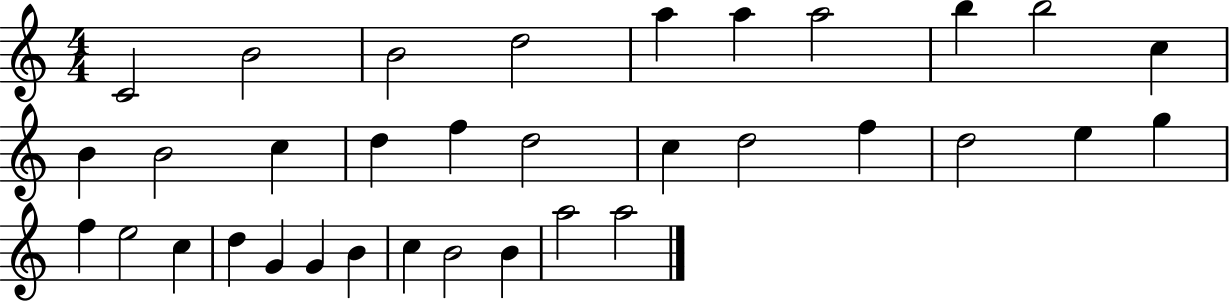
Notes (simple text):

C4/h B4/h B4/h D5/h A5/q A5/q A5/h B5/q B5/h C5/q B4/q B4/h C5/q D5/q F5/q D5/h C5/q D5/h F5/q D5/h E5/q G5/q F5/q E5/h C5/q D5/q G4/q G4/q B4/q C5/q B4/h B4/q A5/h A5/h